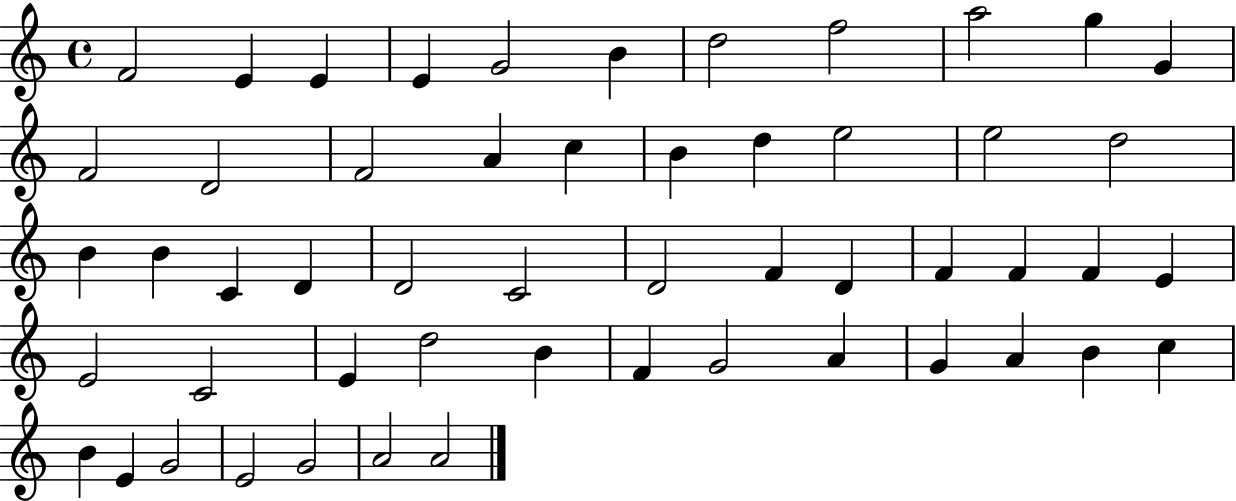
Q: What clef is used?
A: treble